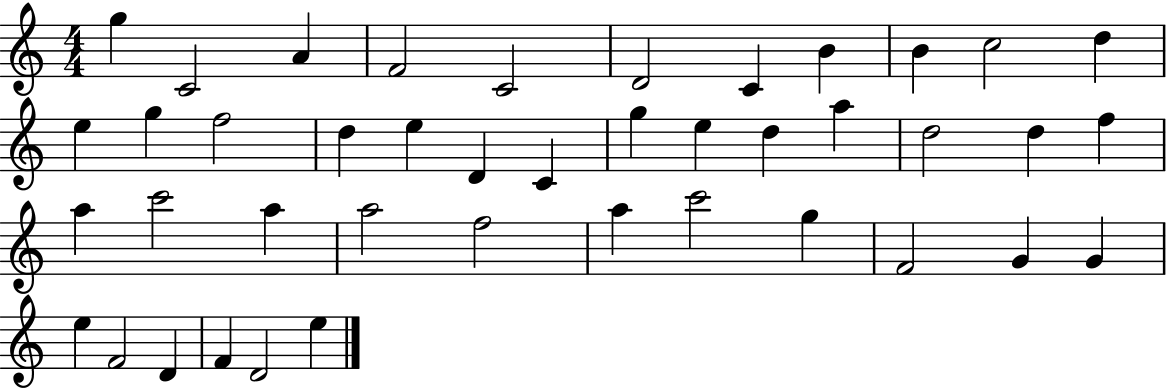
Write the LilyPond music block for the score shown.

{
  \clef treble
  \numericTimeSignature
  \time 4/4
  \key c \major
  g''4 c'2 a'4 | f'2 c'2 | d'2 c'4 b'4 | b'4 c''2 d''4 | \break e''4 g''4 f''2 | d''4 e''4 d'4 c'4 | g''4 e''4 d''4 a''4 | d''2 d''4 f''4 | \break a''4 c'''2 a''4 | a''2 f''2 | a''4 c'''2 g''4 | f'2 g'4 g'4 | \break e''4 f'2 d'4 | f'4 d'2 e''4 | \bar "|."
}